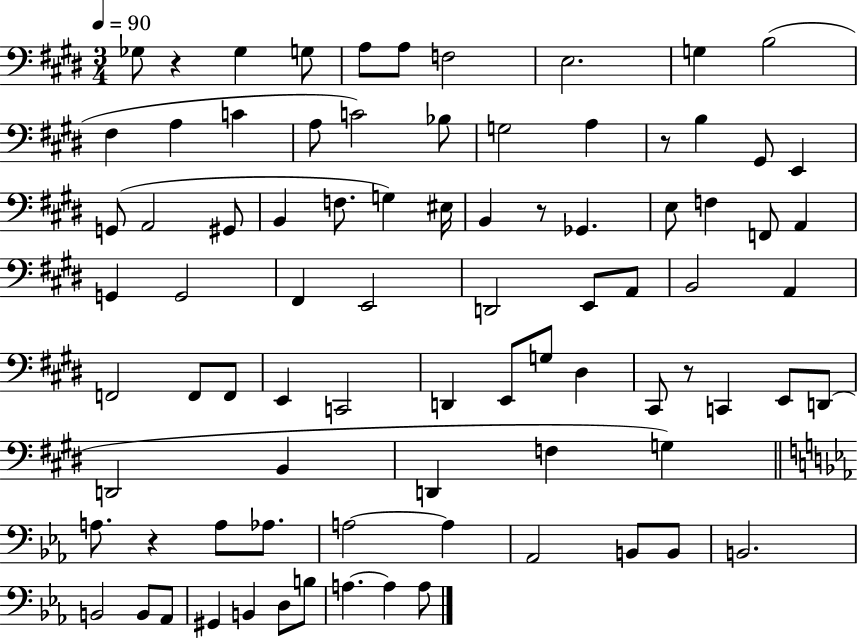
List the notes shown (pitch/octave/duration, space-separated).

Gb3/e R/q Gb3/q G3/e A3/e A3/e F3/h E3/h. G3/q B3/h F#3/q A3/q C4/q A3/e C4/h Bb3/e G3/h A3/q R/e B3/q G#2/e E2/q G2/e A2/h G#2/e B2/q F3/e. G3/q E#3/s B2/q R/e Gb2/q. E3/e F3/q F2/e A2/q G2/q G2/h F#2/q E2/h D2/h E2/e A2/e B2/h A2/q F2/h F2/e F2/e E2/q C2/h D2/q E2/e G3/e D#3/q C#2/e R/e C2/q E2/e D2/e D2/h B2/q D2/q F3/q G3/q A3/e. R/q A3/e Ab3/e. A3/h A3/q Ab2/h B2/e B2/e B2/h. B2/h B2/e Ab2/e G#2/q B2/q D3/e B3/e A3/q. A3/q A3/e